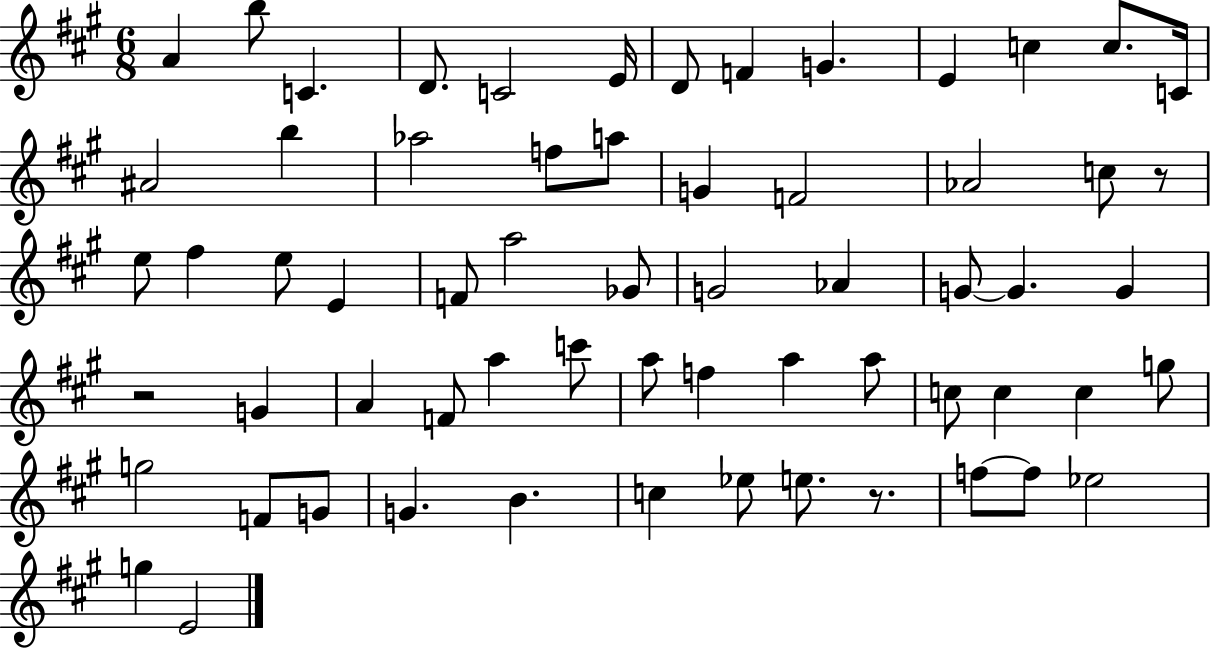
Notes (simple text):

A4/q B5/e C4/q. D4/e. C4/h E4/s D4/e F4/q G4/q. E4/q C5/q C5/e. C4/s A#4/h B5/q Ab5/h F5/e A5/e G4/q F4/h Ab4/h C5/e R/e E5/e F#5/q E5/e E4/q F4/e A5/h Gb4/e G4/h Ab4/q G4/e G4/q. G4/q R/h G4/q A4/q F4/e A5/q C6/e A5/e F5/q A5/q A5/e C5/e C5/q C5/q G5/e G5/h F4/e G4/e G4/q. B4/q. C5/q Eb5/e E5/e. R/e. F5/e F5/e Eb5/h G5/q E4/h